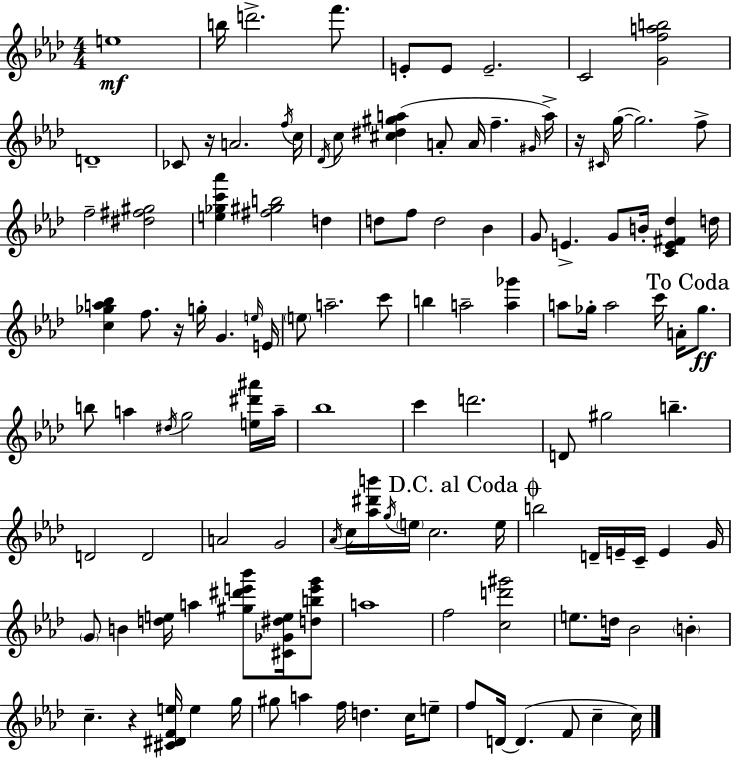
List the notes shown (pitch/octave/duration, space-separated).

E5/w B5/s D6/h. F6/e. E4/e E4/e E4/h. C4/h [G4,F5,A5,B5]/h D4/w Cb4/e R/s A4/h. {F5/s} C5/s {Db4/s} C5/e [C#5,D#5,G#5,A5]/q A4/e A4/s F5/q. {G#4/s} A5/s R/s {C#4/s} G5/s G5/h. F5/e F5/h [D#5,F#5,G#5]/h [E5,Gb5,C6,Ab6]/q [F#5,G#5,B5]/h D5/q D5/e F5/e D5/h Bb4/q G4/e E4/q. G4/e B4/s [C4,E4,F#4,Db5]/q D5/s [C5,Gb5,A5,Bb5]/q F5/e. R/s G5/s G4/q. {E5/s} E4/s E5/e A5/h. C6/e B5/q A5/h [A5,Gb6]/q A5/e Gb5/s A5/h C6/s A4/s Gb5/e. B5/e A5/q {D#5/s} G5/h [E5,D#6,A#6]/s A5/s Bb5/w C6/q D6/h. D4/e G#5/h B5/q. D4/h D4/h A4/h G4/h {Ab4/s} C5/s [Ab5,D#6,B6]/s {G5/s} E5/s C5/h. E5/s B5/h D4/s E4/s C4/s E4/q G4/s G4/e B4/q [D5,E5]/s A5/q [G#5,D#6,E6,Bb6]/e [C#4,Gb4,D#5,E5]/s [D5,B5,E6,G6]/e A5/w F5/h [C5,D6,G#6]/h E5/e. D5/s Bb4/h B4/q C5/q. R/q [C#4,D#4,F4,E5]/s E5/q G5/s G#5/e A5/q F5/s D5/q. C5/s E5/e F5/e D4/s D4/q. F4/e C5/q C5/s